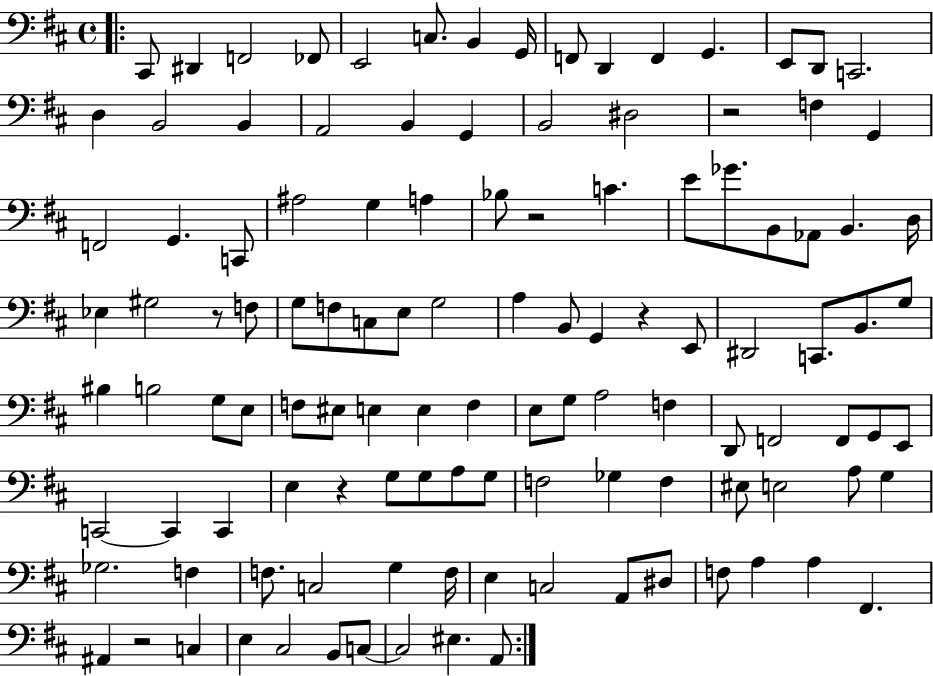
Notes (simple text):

C#2/e D#2/q F2/h Fb2/e E2/h C3/e. B2/q G2/s F2/e D2/q F2/q G2/q. E2/e D2/e C2/h. D3/q B2/h B2/q A2/h B2/q G2/q B2/h D#3/h R/h F3/q G2/q F2/h G2/q. C2/e A#3/h G3/q A3/q Bb3/e R/h C4/q. E4/e Gb4/e. B2/e Ab2/e B2/q. D3/s Eb3/q G#3/h R/e F3/e G3/e F3/e C3/e E3/e G3/h A3/q B2/e G2/q R/q E2/e D#2/h C2/e. B2/e. G3/e B#3/q B3/h G3/e E3/e F3/e E#3/e E3/q E3/q F3/q E3/e G3/e A3/h F3/q D2/e F2/h F2/e G2/e E2/e C2/h C2/q C2/q E3/q R/q G3/e G3/e A3/e G3/e F3/h Gb3/q F3/q E#3/e E3/h A3/e G3/q Gb3/h. F3/q F3/e. C3/h G3/q F3/s E3/q C3/h A2/e D#3/e F3/e A3/q A3/q F#2/q. A#2/q R/h C3/q E3/q C#3/h B2/e C3/e C3/h E#3/q. A2/e